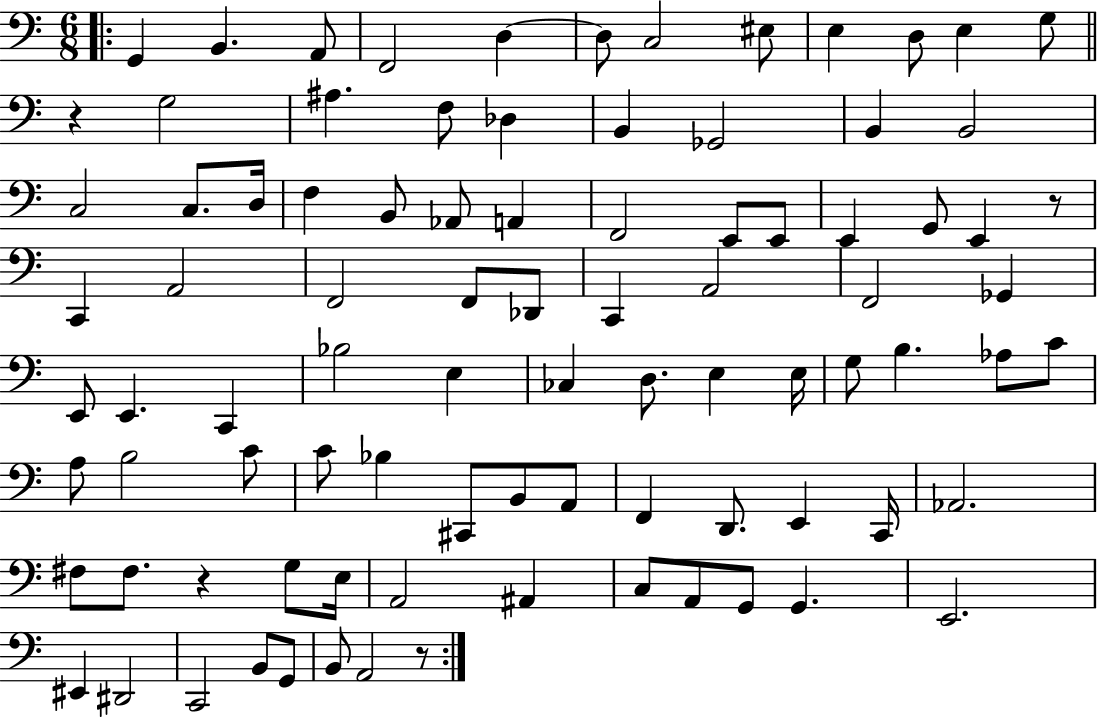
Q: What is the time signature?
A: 6/8